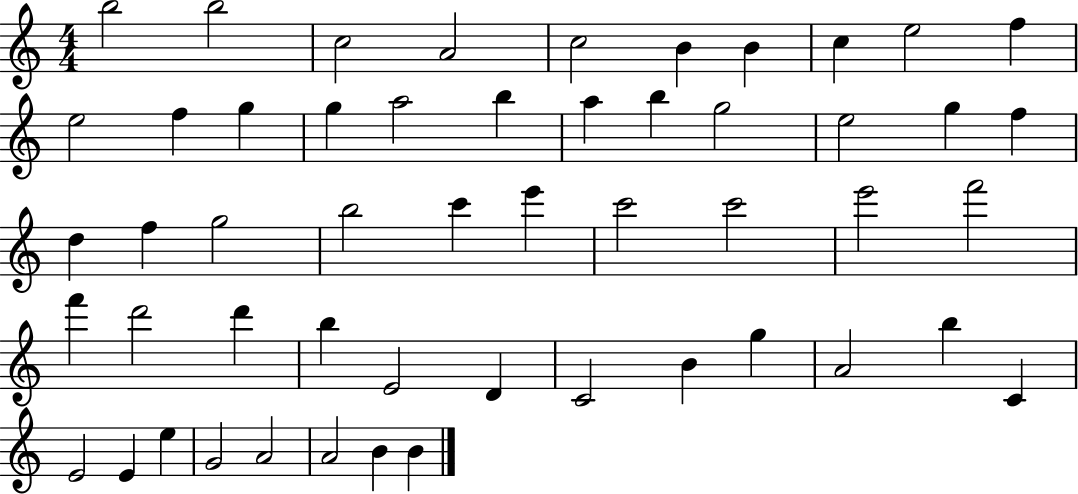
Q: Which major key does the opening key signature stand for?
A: C major